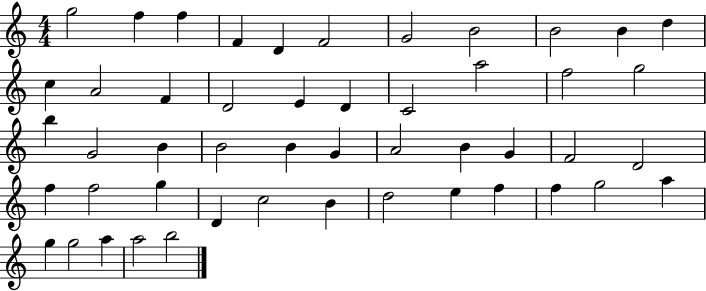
{
  \clef treble
  \numericTimeSignature
  \time 4/4
  \key c \major
  g''2 f''4 f''4 | f'4 d'4 f'2 | g'2 b'2 | b'2 b'4 d''4 | \break c''4 a'2 f'4 | d'2 e'4 d'4 | c'2 a''2 | f''2 g''2 | \break b''4 g'2 b'4 | b'2 b'4 g'4 | a'2 b'4 g'4 | f'2 d'2 | \break f''4 f''2 g''4 | d'4 c''2 b'4 | d''2 e''4 f''4 | f''4 g''2 a''4 | \break g''4 g''2 a''4 | a''2 b''2 | \bar "|."
}